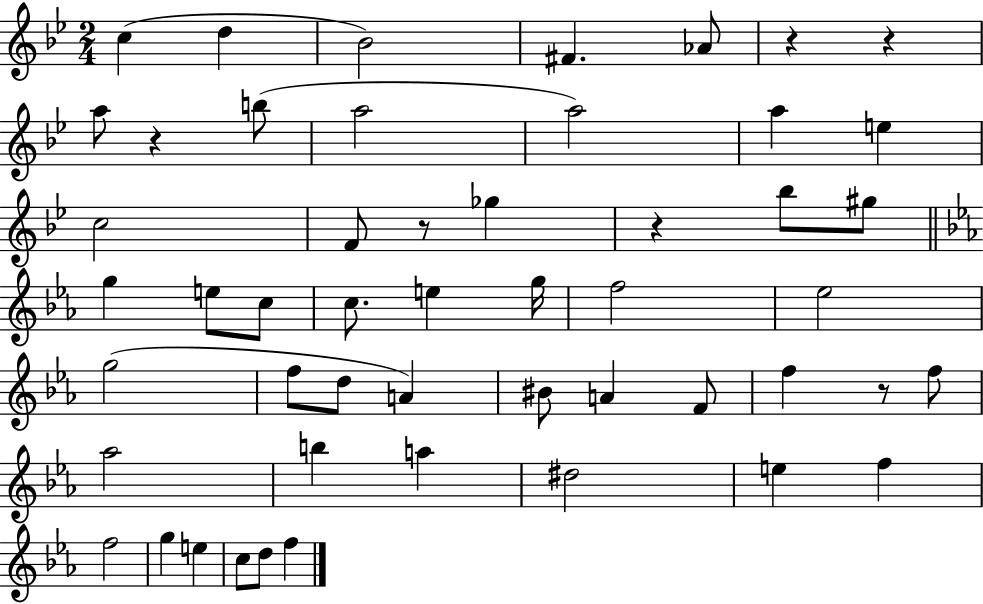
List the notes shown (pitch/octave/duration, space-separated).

C5/q D5/q Bb4/h F#4/q. Ab4/e R/q R/q A5/e R/q B5/e A5/h A5/h A5/q E5/q C5/h F4/e R/e Gb5/q R/q Bb5/e G#5/e G5/q E5/e C5/e C5/e. E5/q G5/s F5/h Eb5/h G5/h F5/e D5/e A4/q B#4/e A4/q F4/e F5/q R/e F5/e Ab5/h B5/q A5/q D#5/h E5/q F5/q F5/h G5/q E5/q C5/e D5/e F5/q